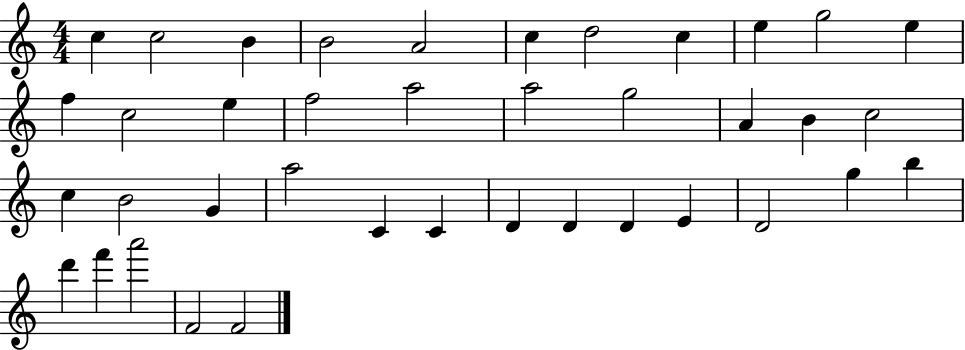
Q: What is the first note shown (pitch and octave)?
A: C5